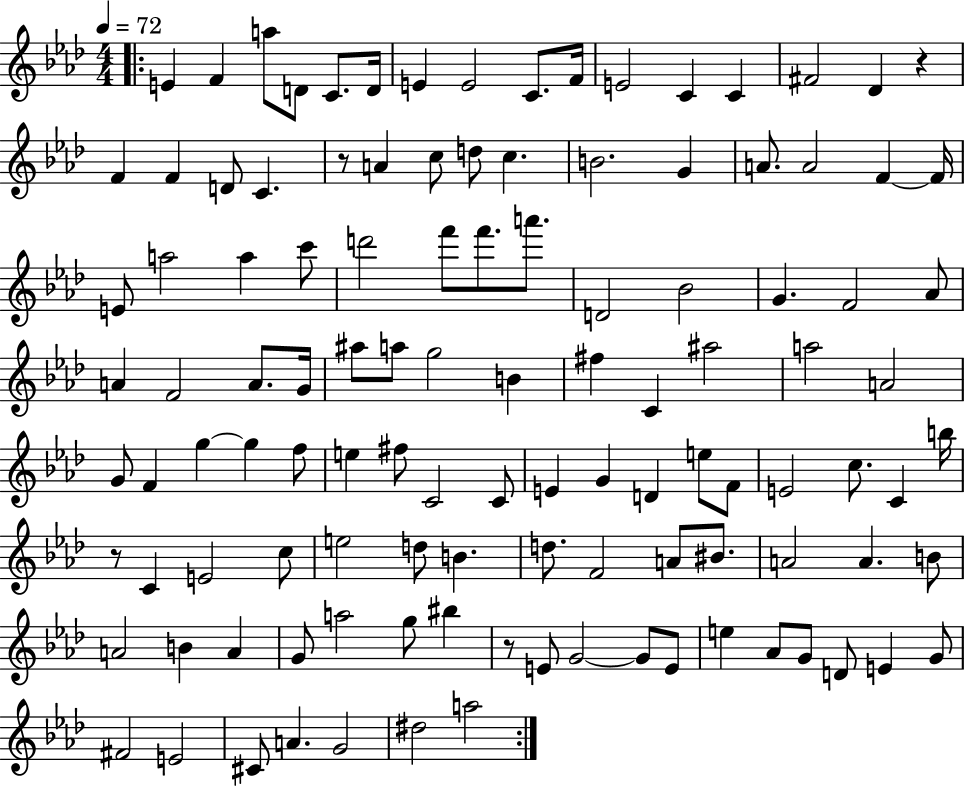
E4/q F4/q A5/e D4/e C4/e. D4/s E4/q E4/h C4/e. F4/s E4/h C4/q C4/q F#4/h Db4/q R/q F4/q F4/q D4/e C4/q. R/e A4/q C5/e D5/e C5/q. B4/h. G4/q A4/e. A4/h F4/q F4/s E4/e A5/h A5/q C6/e D6/h F6/e F6/e. A6/e. D4/h Bb4/h G4/q. F4/h Ab4/e A4/q F4/h A4/e. G4/s A#5/e A5/e G5/h B4/q F#5/q C4/q A#5/h A5/h A4/h G4/e F4/q G5/q G5/q F5/e E5/q F#5/e C4/h C4/e E4/q G4/q D4/q E5/e F4/e E4/h C5/e. C4/q B5/s R/e C4/q E4/h C5/e E5/h D5/e B4/q. D5/e. F4/h A4/e B#4/e. A4/h A4/q. B4/e A4/h B4/q A4/q G4/e A5/h G5/e B#5/q R/e E4/e G4/h G4/e E4/e E5/q Ab4/e G4/e D4/e E4/q G4/e F#4/h E4/h C#4/e A4/q. G4/h D#5/h A5/h